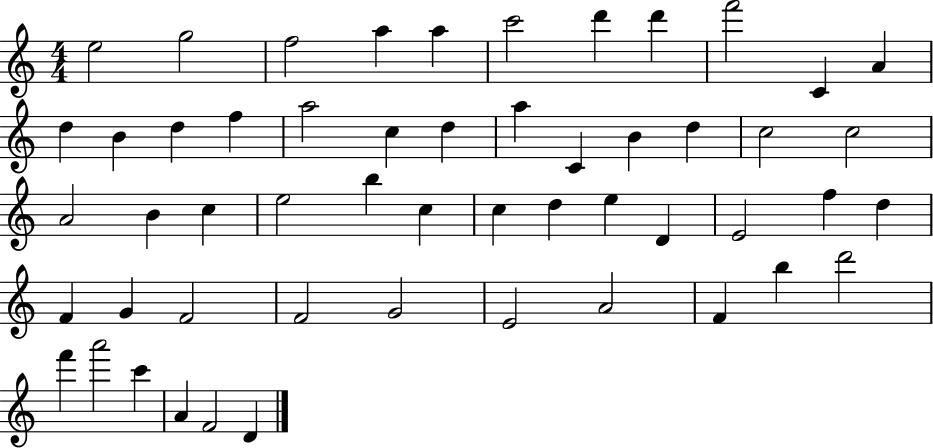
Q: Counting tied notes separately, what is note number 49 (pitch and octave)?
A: A6